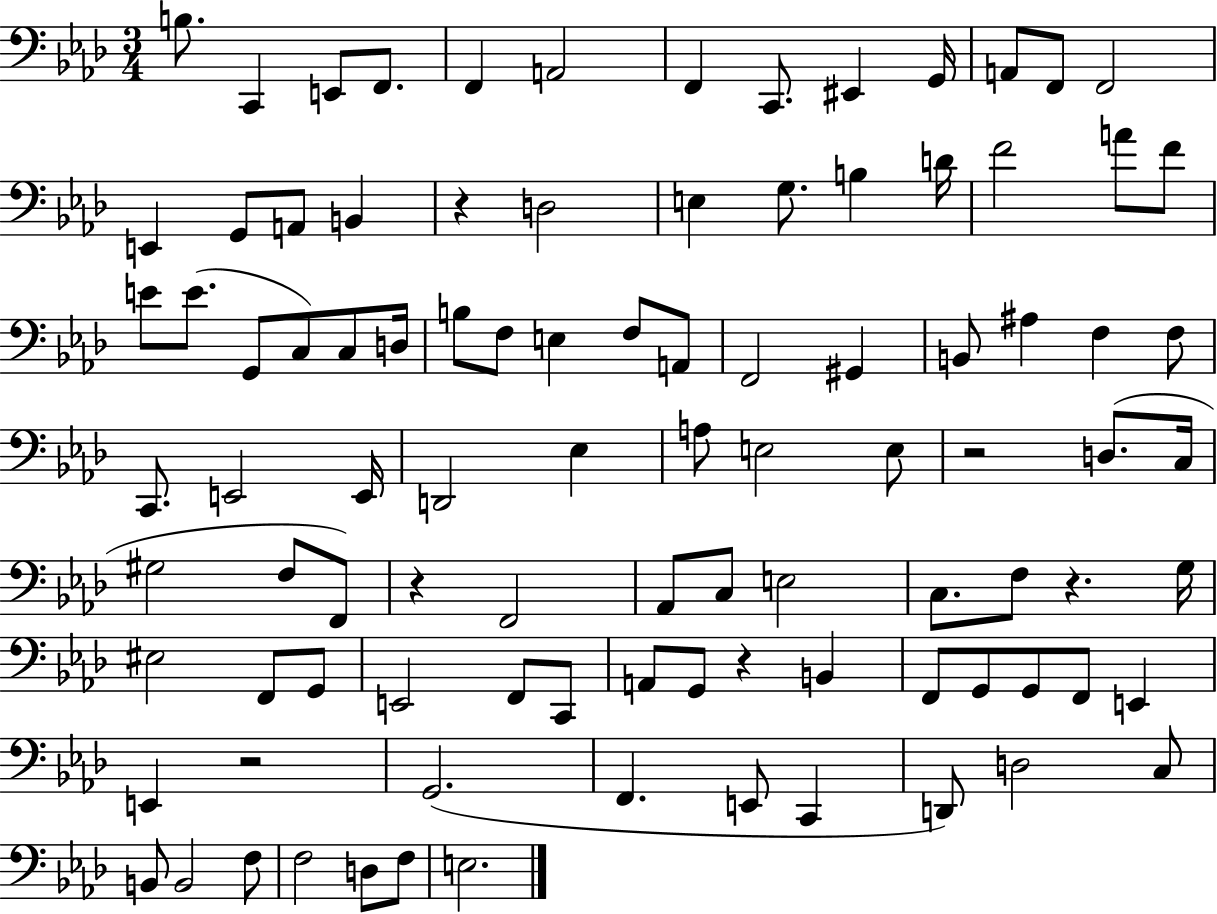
B3/e. C2/q E2/e F2/e. F2/q A2/h F2/q C2/e. E#2/q G2/s A2/e F2/e F2/h E2/q G2/e A2/e B2/q R/q D3/h E3/q G3/e. B3/q D4/s F4/h A4/e F4/e E4/e E4/e. G2/e C3/e C3/e D3/s B3/e F3/e E3/q F3/e A2/e F2/h G#2/q B2/e A#3/q F3/q F3/e C2/e. E2/h E2/s D2/h Eb3/q A3/e E3/h E3/e R/h D3/e. C3/s G#3/h F3/e F2/e R/q F2/h Ab2/e C3/e E3/h C3/e. F3/e R/q. G3/s E#3/h F2/e G2/e E2/h F2/e C2/e A2/e G2/e R/q B2/q F2/e G2/e G2/e F2/e E2/q E2/q R/h G2/h. F2/q. E2/e C2/q D2/e D3/h C3/e B2/e B2/h F3/e F3/h D3/e F3/e E3/h.